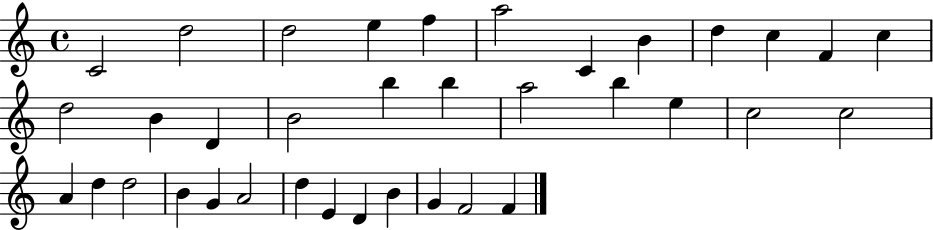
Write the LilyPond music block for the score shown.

{
  \clef treble
  \time 4/4
  \defaultTimeSignature
  \key c \major
  c'2 d''2 | d''2 e''4 f''4 | a''2 c'4 b'4 | d''4 c''4 f'4 c''4 | \break d''2 b'4 d'4 | b'2 b''4 b''4 | a''2 b''4 e''4 | c''2 c''2 | \break a'4 d''4 d''2 | b'4 g'4 a'2 | d''4 e'4 d'4 b'4 | g'4 f'2 f'4 | \break \bar "|."
}